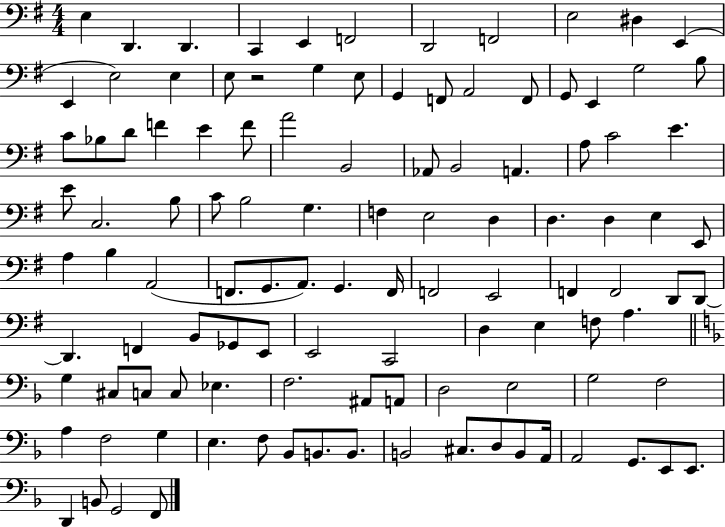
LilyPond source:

{
  \clef bass
  \numericTimeSignature
  \time 4/4
  \key g \major
  e4 d,4. d,4. | c,4 e,4 f,2 | d,2 f,2 | e2 dis4 e,4( | \break e,4 e2) e4 | e8 r2 g4 e8 | g,4 f,8 a,2 f,8 | g,8 e,4 g2 b8 | \break c'8 bes8 d'8 f'4 e'4 f'8 | a'2 b,2 | aes,8 b,2 a,4. | a8 c'2 e'4. | \break e'8 c2. b8 | c'8 b2 g4. | f4 e2 d4 | d4. d4 e4 e,8 | \break a4 b4 a,2( | f,8. g,8. a,8.) g,4. f,16 | f,2 e,2 | f,4 f,2 d,8 d,8~ | \break d,4. f,4 b,8 ges,8 e,8 | e,2 c,2 | d4 e4 f8 a4. | \bar "||" \break \key f \major g4 cis8 c8 c8 ees4. | f2. ais,8 a,8 | d2 e2 | g2 f2 | \break a4 f2 g4 | e4. f8 bes,8 b,8. b,8. | b,2 cis8. d8 b,8 a,16 | a,2 g,8. e,8 e,8. | \break d,4 b,8 g,2 f,8 | \bar "|."
}